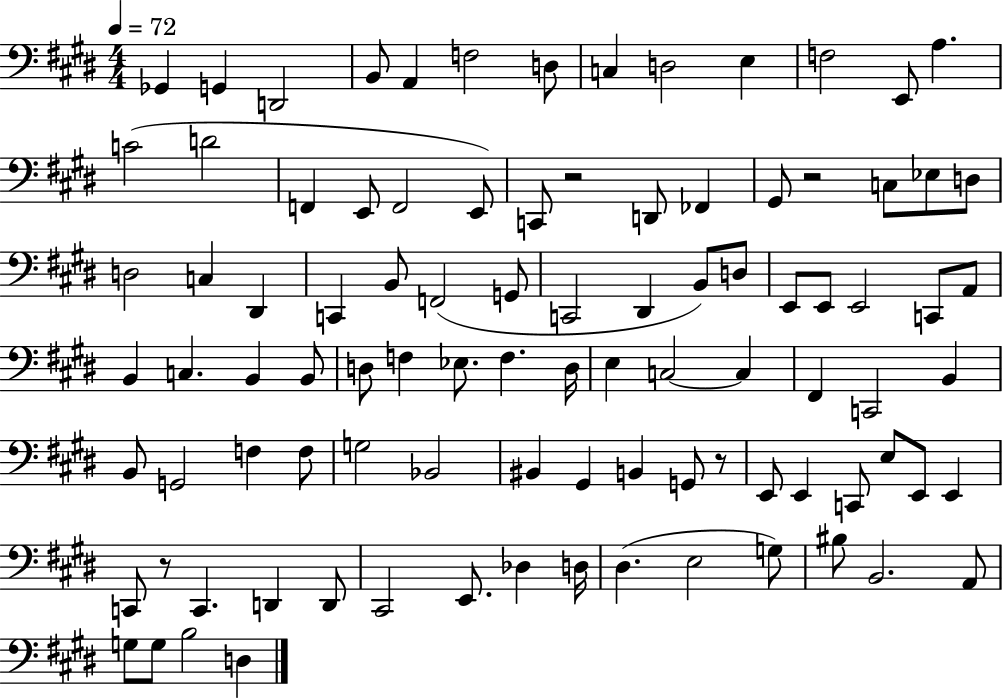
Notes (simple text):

Gb2/q G2/q D2/h B2/e A2/q F3/h D3/e C3/q D3/h E3/q F3/h E2/e A3/q. C4/h D4/h F2/q E2/e F2/h E2/e C2/e R/h D2/e Fb2/q G#2/e R/h C3/e Eb3/e D3/e D3/h C3/q D#2/q C2/q B2/e F2/h G2/e C2/h D#2/q B2/e D3/e E2/e E2/e E2/h C2/e A2/e B2/q C3/q. B2/q B2/e D3/e F3/q Eb3/e. F3/q. D3/s E3/q C3/h C3/q F#2/q C2/h B2/q B2/e G2/h F3/q F3/e G3/h Bb2/h B#2/q G#2/q B2/q G2/e R/e E2/e E2/q C2/e E3/e E2/e E2/q C2/e R/e C2/q. D2/q D2/e C#2/h E2/e. Db3/q D3/s D#3/q. E3/h G3/e B#3/e B2/h. A2/e G3/e G3/e B3/h D3/q